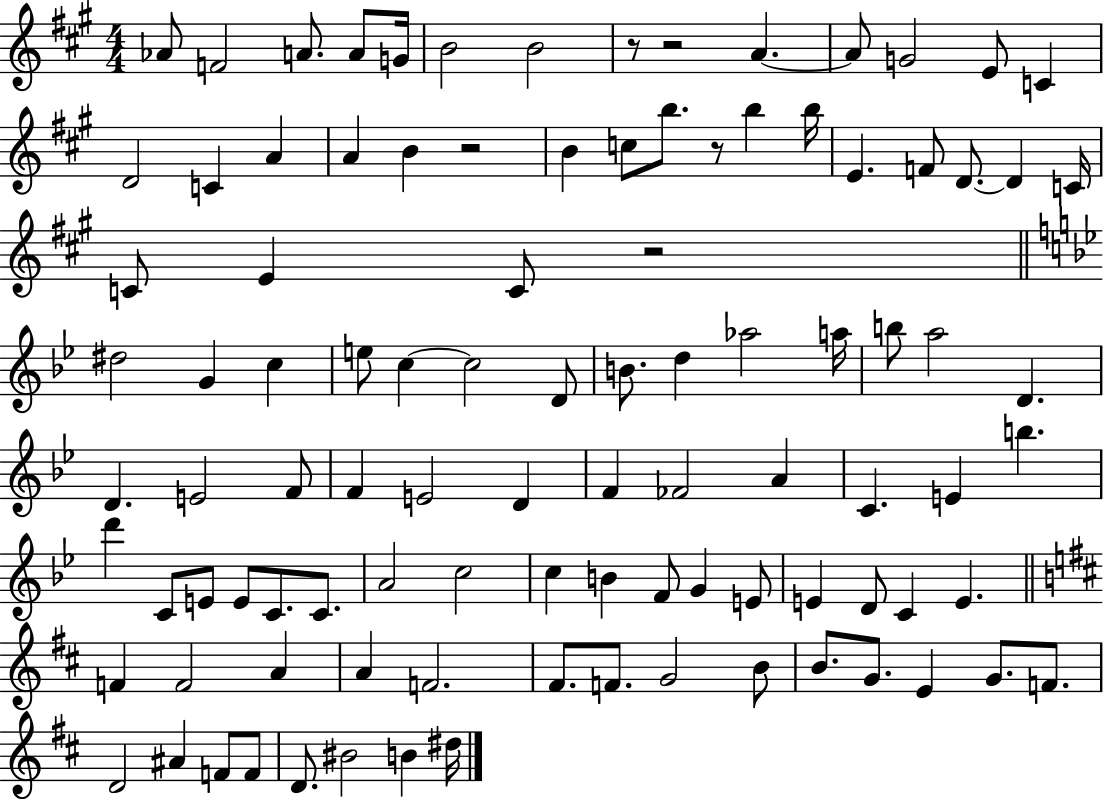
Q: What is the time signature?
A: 4/4